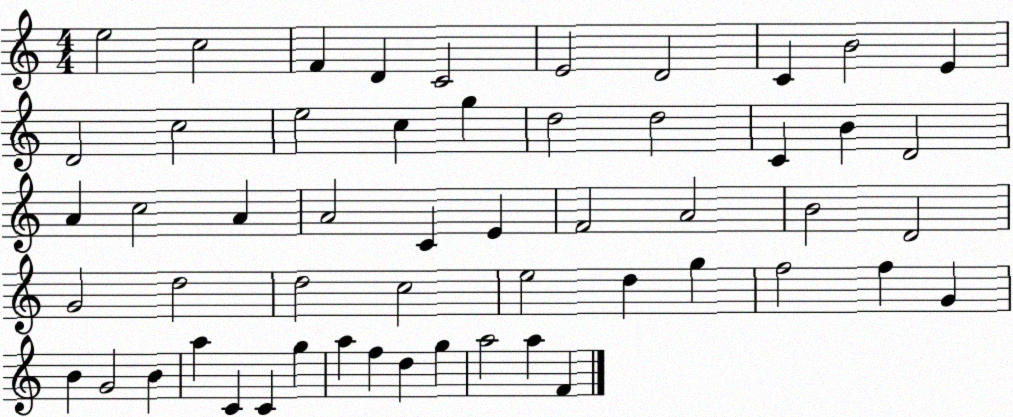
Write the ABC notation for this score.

X:1
T:
M:4/4
L:1/8
K:C
e4 c4 | F2 D2 C4 | E4 D4 | C2 B4 E2 |
D4 c4 | e4 c2 g2 | d4 d4 | C2 B2 D4 |
A2 c4 A2 | A4 C2 E2 | F4 A4 | B4 D4 |
G4 d4 | d4 c4 | e4 d2 g2 | f4 f2 G2 |
B2 G4 B2 | a2 C2 C2 g2 | a2 f2 d2 g2 | a4 a2 F2 |]